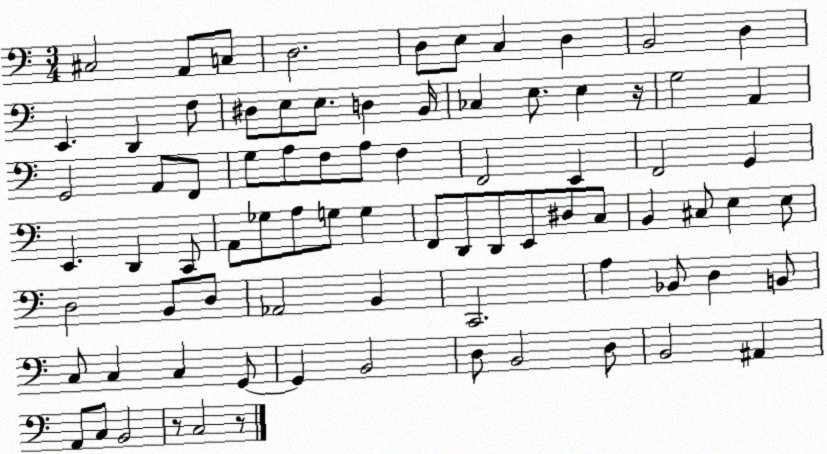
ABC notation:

X:1
T:
M:3/4
L:1/8
K:C clef=bass
^C,4 A,, =C, | D,6 | D, E, C,2 D,2 | B,,4 D,2 |
E,,3 D,,2 F, | ^D, E, E,3/2 =D,2 B,,/2 | _C,2 E,3/2 E,2 z/2 | G,4 A,,2 |
G,,4 A,, F,, | G, A, F, A, F,2 | F,,4 E,,2 | F,,4 G,,2 |
E,,3 D,,2 C,, | A,, _G, A, =G, =G,2 | F,, D,, D,, E,, ^D, C, | B,,2 ^C, E,2 E, |
D,4 B,, D, | _A,,4 B,,2 | C,,6 | A,2 _B,, D,2 =B,, |
C, C,2 C,2 G,,- | G,,2 B,,4 | D, B,,4 D, | B,,4 ^A,,2 |
A,, C, B,,4 | z C,4 z |]